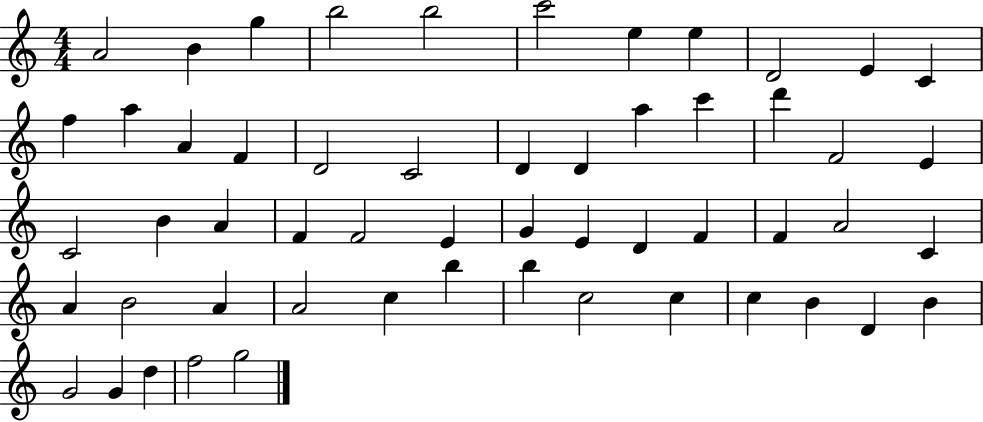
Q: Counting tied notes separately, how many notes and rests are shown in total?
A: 55